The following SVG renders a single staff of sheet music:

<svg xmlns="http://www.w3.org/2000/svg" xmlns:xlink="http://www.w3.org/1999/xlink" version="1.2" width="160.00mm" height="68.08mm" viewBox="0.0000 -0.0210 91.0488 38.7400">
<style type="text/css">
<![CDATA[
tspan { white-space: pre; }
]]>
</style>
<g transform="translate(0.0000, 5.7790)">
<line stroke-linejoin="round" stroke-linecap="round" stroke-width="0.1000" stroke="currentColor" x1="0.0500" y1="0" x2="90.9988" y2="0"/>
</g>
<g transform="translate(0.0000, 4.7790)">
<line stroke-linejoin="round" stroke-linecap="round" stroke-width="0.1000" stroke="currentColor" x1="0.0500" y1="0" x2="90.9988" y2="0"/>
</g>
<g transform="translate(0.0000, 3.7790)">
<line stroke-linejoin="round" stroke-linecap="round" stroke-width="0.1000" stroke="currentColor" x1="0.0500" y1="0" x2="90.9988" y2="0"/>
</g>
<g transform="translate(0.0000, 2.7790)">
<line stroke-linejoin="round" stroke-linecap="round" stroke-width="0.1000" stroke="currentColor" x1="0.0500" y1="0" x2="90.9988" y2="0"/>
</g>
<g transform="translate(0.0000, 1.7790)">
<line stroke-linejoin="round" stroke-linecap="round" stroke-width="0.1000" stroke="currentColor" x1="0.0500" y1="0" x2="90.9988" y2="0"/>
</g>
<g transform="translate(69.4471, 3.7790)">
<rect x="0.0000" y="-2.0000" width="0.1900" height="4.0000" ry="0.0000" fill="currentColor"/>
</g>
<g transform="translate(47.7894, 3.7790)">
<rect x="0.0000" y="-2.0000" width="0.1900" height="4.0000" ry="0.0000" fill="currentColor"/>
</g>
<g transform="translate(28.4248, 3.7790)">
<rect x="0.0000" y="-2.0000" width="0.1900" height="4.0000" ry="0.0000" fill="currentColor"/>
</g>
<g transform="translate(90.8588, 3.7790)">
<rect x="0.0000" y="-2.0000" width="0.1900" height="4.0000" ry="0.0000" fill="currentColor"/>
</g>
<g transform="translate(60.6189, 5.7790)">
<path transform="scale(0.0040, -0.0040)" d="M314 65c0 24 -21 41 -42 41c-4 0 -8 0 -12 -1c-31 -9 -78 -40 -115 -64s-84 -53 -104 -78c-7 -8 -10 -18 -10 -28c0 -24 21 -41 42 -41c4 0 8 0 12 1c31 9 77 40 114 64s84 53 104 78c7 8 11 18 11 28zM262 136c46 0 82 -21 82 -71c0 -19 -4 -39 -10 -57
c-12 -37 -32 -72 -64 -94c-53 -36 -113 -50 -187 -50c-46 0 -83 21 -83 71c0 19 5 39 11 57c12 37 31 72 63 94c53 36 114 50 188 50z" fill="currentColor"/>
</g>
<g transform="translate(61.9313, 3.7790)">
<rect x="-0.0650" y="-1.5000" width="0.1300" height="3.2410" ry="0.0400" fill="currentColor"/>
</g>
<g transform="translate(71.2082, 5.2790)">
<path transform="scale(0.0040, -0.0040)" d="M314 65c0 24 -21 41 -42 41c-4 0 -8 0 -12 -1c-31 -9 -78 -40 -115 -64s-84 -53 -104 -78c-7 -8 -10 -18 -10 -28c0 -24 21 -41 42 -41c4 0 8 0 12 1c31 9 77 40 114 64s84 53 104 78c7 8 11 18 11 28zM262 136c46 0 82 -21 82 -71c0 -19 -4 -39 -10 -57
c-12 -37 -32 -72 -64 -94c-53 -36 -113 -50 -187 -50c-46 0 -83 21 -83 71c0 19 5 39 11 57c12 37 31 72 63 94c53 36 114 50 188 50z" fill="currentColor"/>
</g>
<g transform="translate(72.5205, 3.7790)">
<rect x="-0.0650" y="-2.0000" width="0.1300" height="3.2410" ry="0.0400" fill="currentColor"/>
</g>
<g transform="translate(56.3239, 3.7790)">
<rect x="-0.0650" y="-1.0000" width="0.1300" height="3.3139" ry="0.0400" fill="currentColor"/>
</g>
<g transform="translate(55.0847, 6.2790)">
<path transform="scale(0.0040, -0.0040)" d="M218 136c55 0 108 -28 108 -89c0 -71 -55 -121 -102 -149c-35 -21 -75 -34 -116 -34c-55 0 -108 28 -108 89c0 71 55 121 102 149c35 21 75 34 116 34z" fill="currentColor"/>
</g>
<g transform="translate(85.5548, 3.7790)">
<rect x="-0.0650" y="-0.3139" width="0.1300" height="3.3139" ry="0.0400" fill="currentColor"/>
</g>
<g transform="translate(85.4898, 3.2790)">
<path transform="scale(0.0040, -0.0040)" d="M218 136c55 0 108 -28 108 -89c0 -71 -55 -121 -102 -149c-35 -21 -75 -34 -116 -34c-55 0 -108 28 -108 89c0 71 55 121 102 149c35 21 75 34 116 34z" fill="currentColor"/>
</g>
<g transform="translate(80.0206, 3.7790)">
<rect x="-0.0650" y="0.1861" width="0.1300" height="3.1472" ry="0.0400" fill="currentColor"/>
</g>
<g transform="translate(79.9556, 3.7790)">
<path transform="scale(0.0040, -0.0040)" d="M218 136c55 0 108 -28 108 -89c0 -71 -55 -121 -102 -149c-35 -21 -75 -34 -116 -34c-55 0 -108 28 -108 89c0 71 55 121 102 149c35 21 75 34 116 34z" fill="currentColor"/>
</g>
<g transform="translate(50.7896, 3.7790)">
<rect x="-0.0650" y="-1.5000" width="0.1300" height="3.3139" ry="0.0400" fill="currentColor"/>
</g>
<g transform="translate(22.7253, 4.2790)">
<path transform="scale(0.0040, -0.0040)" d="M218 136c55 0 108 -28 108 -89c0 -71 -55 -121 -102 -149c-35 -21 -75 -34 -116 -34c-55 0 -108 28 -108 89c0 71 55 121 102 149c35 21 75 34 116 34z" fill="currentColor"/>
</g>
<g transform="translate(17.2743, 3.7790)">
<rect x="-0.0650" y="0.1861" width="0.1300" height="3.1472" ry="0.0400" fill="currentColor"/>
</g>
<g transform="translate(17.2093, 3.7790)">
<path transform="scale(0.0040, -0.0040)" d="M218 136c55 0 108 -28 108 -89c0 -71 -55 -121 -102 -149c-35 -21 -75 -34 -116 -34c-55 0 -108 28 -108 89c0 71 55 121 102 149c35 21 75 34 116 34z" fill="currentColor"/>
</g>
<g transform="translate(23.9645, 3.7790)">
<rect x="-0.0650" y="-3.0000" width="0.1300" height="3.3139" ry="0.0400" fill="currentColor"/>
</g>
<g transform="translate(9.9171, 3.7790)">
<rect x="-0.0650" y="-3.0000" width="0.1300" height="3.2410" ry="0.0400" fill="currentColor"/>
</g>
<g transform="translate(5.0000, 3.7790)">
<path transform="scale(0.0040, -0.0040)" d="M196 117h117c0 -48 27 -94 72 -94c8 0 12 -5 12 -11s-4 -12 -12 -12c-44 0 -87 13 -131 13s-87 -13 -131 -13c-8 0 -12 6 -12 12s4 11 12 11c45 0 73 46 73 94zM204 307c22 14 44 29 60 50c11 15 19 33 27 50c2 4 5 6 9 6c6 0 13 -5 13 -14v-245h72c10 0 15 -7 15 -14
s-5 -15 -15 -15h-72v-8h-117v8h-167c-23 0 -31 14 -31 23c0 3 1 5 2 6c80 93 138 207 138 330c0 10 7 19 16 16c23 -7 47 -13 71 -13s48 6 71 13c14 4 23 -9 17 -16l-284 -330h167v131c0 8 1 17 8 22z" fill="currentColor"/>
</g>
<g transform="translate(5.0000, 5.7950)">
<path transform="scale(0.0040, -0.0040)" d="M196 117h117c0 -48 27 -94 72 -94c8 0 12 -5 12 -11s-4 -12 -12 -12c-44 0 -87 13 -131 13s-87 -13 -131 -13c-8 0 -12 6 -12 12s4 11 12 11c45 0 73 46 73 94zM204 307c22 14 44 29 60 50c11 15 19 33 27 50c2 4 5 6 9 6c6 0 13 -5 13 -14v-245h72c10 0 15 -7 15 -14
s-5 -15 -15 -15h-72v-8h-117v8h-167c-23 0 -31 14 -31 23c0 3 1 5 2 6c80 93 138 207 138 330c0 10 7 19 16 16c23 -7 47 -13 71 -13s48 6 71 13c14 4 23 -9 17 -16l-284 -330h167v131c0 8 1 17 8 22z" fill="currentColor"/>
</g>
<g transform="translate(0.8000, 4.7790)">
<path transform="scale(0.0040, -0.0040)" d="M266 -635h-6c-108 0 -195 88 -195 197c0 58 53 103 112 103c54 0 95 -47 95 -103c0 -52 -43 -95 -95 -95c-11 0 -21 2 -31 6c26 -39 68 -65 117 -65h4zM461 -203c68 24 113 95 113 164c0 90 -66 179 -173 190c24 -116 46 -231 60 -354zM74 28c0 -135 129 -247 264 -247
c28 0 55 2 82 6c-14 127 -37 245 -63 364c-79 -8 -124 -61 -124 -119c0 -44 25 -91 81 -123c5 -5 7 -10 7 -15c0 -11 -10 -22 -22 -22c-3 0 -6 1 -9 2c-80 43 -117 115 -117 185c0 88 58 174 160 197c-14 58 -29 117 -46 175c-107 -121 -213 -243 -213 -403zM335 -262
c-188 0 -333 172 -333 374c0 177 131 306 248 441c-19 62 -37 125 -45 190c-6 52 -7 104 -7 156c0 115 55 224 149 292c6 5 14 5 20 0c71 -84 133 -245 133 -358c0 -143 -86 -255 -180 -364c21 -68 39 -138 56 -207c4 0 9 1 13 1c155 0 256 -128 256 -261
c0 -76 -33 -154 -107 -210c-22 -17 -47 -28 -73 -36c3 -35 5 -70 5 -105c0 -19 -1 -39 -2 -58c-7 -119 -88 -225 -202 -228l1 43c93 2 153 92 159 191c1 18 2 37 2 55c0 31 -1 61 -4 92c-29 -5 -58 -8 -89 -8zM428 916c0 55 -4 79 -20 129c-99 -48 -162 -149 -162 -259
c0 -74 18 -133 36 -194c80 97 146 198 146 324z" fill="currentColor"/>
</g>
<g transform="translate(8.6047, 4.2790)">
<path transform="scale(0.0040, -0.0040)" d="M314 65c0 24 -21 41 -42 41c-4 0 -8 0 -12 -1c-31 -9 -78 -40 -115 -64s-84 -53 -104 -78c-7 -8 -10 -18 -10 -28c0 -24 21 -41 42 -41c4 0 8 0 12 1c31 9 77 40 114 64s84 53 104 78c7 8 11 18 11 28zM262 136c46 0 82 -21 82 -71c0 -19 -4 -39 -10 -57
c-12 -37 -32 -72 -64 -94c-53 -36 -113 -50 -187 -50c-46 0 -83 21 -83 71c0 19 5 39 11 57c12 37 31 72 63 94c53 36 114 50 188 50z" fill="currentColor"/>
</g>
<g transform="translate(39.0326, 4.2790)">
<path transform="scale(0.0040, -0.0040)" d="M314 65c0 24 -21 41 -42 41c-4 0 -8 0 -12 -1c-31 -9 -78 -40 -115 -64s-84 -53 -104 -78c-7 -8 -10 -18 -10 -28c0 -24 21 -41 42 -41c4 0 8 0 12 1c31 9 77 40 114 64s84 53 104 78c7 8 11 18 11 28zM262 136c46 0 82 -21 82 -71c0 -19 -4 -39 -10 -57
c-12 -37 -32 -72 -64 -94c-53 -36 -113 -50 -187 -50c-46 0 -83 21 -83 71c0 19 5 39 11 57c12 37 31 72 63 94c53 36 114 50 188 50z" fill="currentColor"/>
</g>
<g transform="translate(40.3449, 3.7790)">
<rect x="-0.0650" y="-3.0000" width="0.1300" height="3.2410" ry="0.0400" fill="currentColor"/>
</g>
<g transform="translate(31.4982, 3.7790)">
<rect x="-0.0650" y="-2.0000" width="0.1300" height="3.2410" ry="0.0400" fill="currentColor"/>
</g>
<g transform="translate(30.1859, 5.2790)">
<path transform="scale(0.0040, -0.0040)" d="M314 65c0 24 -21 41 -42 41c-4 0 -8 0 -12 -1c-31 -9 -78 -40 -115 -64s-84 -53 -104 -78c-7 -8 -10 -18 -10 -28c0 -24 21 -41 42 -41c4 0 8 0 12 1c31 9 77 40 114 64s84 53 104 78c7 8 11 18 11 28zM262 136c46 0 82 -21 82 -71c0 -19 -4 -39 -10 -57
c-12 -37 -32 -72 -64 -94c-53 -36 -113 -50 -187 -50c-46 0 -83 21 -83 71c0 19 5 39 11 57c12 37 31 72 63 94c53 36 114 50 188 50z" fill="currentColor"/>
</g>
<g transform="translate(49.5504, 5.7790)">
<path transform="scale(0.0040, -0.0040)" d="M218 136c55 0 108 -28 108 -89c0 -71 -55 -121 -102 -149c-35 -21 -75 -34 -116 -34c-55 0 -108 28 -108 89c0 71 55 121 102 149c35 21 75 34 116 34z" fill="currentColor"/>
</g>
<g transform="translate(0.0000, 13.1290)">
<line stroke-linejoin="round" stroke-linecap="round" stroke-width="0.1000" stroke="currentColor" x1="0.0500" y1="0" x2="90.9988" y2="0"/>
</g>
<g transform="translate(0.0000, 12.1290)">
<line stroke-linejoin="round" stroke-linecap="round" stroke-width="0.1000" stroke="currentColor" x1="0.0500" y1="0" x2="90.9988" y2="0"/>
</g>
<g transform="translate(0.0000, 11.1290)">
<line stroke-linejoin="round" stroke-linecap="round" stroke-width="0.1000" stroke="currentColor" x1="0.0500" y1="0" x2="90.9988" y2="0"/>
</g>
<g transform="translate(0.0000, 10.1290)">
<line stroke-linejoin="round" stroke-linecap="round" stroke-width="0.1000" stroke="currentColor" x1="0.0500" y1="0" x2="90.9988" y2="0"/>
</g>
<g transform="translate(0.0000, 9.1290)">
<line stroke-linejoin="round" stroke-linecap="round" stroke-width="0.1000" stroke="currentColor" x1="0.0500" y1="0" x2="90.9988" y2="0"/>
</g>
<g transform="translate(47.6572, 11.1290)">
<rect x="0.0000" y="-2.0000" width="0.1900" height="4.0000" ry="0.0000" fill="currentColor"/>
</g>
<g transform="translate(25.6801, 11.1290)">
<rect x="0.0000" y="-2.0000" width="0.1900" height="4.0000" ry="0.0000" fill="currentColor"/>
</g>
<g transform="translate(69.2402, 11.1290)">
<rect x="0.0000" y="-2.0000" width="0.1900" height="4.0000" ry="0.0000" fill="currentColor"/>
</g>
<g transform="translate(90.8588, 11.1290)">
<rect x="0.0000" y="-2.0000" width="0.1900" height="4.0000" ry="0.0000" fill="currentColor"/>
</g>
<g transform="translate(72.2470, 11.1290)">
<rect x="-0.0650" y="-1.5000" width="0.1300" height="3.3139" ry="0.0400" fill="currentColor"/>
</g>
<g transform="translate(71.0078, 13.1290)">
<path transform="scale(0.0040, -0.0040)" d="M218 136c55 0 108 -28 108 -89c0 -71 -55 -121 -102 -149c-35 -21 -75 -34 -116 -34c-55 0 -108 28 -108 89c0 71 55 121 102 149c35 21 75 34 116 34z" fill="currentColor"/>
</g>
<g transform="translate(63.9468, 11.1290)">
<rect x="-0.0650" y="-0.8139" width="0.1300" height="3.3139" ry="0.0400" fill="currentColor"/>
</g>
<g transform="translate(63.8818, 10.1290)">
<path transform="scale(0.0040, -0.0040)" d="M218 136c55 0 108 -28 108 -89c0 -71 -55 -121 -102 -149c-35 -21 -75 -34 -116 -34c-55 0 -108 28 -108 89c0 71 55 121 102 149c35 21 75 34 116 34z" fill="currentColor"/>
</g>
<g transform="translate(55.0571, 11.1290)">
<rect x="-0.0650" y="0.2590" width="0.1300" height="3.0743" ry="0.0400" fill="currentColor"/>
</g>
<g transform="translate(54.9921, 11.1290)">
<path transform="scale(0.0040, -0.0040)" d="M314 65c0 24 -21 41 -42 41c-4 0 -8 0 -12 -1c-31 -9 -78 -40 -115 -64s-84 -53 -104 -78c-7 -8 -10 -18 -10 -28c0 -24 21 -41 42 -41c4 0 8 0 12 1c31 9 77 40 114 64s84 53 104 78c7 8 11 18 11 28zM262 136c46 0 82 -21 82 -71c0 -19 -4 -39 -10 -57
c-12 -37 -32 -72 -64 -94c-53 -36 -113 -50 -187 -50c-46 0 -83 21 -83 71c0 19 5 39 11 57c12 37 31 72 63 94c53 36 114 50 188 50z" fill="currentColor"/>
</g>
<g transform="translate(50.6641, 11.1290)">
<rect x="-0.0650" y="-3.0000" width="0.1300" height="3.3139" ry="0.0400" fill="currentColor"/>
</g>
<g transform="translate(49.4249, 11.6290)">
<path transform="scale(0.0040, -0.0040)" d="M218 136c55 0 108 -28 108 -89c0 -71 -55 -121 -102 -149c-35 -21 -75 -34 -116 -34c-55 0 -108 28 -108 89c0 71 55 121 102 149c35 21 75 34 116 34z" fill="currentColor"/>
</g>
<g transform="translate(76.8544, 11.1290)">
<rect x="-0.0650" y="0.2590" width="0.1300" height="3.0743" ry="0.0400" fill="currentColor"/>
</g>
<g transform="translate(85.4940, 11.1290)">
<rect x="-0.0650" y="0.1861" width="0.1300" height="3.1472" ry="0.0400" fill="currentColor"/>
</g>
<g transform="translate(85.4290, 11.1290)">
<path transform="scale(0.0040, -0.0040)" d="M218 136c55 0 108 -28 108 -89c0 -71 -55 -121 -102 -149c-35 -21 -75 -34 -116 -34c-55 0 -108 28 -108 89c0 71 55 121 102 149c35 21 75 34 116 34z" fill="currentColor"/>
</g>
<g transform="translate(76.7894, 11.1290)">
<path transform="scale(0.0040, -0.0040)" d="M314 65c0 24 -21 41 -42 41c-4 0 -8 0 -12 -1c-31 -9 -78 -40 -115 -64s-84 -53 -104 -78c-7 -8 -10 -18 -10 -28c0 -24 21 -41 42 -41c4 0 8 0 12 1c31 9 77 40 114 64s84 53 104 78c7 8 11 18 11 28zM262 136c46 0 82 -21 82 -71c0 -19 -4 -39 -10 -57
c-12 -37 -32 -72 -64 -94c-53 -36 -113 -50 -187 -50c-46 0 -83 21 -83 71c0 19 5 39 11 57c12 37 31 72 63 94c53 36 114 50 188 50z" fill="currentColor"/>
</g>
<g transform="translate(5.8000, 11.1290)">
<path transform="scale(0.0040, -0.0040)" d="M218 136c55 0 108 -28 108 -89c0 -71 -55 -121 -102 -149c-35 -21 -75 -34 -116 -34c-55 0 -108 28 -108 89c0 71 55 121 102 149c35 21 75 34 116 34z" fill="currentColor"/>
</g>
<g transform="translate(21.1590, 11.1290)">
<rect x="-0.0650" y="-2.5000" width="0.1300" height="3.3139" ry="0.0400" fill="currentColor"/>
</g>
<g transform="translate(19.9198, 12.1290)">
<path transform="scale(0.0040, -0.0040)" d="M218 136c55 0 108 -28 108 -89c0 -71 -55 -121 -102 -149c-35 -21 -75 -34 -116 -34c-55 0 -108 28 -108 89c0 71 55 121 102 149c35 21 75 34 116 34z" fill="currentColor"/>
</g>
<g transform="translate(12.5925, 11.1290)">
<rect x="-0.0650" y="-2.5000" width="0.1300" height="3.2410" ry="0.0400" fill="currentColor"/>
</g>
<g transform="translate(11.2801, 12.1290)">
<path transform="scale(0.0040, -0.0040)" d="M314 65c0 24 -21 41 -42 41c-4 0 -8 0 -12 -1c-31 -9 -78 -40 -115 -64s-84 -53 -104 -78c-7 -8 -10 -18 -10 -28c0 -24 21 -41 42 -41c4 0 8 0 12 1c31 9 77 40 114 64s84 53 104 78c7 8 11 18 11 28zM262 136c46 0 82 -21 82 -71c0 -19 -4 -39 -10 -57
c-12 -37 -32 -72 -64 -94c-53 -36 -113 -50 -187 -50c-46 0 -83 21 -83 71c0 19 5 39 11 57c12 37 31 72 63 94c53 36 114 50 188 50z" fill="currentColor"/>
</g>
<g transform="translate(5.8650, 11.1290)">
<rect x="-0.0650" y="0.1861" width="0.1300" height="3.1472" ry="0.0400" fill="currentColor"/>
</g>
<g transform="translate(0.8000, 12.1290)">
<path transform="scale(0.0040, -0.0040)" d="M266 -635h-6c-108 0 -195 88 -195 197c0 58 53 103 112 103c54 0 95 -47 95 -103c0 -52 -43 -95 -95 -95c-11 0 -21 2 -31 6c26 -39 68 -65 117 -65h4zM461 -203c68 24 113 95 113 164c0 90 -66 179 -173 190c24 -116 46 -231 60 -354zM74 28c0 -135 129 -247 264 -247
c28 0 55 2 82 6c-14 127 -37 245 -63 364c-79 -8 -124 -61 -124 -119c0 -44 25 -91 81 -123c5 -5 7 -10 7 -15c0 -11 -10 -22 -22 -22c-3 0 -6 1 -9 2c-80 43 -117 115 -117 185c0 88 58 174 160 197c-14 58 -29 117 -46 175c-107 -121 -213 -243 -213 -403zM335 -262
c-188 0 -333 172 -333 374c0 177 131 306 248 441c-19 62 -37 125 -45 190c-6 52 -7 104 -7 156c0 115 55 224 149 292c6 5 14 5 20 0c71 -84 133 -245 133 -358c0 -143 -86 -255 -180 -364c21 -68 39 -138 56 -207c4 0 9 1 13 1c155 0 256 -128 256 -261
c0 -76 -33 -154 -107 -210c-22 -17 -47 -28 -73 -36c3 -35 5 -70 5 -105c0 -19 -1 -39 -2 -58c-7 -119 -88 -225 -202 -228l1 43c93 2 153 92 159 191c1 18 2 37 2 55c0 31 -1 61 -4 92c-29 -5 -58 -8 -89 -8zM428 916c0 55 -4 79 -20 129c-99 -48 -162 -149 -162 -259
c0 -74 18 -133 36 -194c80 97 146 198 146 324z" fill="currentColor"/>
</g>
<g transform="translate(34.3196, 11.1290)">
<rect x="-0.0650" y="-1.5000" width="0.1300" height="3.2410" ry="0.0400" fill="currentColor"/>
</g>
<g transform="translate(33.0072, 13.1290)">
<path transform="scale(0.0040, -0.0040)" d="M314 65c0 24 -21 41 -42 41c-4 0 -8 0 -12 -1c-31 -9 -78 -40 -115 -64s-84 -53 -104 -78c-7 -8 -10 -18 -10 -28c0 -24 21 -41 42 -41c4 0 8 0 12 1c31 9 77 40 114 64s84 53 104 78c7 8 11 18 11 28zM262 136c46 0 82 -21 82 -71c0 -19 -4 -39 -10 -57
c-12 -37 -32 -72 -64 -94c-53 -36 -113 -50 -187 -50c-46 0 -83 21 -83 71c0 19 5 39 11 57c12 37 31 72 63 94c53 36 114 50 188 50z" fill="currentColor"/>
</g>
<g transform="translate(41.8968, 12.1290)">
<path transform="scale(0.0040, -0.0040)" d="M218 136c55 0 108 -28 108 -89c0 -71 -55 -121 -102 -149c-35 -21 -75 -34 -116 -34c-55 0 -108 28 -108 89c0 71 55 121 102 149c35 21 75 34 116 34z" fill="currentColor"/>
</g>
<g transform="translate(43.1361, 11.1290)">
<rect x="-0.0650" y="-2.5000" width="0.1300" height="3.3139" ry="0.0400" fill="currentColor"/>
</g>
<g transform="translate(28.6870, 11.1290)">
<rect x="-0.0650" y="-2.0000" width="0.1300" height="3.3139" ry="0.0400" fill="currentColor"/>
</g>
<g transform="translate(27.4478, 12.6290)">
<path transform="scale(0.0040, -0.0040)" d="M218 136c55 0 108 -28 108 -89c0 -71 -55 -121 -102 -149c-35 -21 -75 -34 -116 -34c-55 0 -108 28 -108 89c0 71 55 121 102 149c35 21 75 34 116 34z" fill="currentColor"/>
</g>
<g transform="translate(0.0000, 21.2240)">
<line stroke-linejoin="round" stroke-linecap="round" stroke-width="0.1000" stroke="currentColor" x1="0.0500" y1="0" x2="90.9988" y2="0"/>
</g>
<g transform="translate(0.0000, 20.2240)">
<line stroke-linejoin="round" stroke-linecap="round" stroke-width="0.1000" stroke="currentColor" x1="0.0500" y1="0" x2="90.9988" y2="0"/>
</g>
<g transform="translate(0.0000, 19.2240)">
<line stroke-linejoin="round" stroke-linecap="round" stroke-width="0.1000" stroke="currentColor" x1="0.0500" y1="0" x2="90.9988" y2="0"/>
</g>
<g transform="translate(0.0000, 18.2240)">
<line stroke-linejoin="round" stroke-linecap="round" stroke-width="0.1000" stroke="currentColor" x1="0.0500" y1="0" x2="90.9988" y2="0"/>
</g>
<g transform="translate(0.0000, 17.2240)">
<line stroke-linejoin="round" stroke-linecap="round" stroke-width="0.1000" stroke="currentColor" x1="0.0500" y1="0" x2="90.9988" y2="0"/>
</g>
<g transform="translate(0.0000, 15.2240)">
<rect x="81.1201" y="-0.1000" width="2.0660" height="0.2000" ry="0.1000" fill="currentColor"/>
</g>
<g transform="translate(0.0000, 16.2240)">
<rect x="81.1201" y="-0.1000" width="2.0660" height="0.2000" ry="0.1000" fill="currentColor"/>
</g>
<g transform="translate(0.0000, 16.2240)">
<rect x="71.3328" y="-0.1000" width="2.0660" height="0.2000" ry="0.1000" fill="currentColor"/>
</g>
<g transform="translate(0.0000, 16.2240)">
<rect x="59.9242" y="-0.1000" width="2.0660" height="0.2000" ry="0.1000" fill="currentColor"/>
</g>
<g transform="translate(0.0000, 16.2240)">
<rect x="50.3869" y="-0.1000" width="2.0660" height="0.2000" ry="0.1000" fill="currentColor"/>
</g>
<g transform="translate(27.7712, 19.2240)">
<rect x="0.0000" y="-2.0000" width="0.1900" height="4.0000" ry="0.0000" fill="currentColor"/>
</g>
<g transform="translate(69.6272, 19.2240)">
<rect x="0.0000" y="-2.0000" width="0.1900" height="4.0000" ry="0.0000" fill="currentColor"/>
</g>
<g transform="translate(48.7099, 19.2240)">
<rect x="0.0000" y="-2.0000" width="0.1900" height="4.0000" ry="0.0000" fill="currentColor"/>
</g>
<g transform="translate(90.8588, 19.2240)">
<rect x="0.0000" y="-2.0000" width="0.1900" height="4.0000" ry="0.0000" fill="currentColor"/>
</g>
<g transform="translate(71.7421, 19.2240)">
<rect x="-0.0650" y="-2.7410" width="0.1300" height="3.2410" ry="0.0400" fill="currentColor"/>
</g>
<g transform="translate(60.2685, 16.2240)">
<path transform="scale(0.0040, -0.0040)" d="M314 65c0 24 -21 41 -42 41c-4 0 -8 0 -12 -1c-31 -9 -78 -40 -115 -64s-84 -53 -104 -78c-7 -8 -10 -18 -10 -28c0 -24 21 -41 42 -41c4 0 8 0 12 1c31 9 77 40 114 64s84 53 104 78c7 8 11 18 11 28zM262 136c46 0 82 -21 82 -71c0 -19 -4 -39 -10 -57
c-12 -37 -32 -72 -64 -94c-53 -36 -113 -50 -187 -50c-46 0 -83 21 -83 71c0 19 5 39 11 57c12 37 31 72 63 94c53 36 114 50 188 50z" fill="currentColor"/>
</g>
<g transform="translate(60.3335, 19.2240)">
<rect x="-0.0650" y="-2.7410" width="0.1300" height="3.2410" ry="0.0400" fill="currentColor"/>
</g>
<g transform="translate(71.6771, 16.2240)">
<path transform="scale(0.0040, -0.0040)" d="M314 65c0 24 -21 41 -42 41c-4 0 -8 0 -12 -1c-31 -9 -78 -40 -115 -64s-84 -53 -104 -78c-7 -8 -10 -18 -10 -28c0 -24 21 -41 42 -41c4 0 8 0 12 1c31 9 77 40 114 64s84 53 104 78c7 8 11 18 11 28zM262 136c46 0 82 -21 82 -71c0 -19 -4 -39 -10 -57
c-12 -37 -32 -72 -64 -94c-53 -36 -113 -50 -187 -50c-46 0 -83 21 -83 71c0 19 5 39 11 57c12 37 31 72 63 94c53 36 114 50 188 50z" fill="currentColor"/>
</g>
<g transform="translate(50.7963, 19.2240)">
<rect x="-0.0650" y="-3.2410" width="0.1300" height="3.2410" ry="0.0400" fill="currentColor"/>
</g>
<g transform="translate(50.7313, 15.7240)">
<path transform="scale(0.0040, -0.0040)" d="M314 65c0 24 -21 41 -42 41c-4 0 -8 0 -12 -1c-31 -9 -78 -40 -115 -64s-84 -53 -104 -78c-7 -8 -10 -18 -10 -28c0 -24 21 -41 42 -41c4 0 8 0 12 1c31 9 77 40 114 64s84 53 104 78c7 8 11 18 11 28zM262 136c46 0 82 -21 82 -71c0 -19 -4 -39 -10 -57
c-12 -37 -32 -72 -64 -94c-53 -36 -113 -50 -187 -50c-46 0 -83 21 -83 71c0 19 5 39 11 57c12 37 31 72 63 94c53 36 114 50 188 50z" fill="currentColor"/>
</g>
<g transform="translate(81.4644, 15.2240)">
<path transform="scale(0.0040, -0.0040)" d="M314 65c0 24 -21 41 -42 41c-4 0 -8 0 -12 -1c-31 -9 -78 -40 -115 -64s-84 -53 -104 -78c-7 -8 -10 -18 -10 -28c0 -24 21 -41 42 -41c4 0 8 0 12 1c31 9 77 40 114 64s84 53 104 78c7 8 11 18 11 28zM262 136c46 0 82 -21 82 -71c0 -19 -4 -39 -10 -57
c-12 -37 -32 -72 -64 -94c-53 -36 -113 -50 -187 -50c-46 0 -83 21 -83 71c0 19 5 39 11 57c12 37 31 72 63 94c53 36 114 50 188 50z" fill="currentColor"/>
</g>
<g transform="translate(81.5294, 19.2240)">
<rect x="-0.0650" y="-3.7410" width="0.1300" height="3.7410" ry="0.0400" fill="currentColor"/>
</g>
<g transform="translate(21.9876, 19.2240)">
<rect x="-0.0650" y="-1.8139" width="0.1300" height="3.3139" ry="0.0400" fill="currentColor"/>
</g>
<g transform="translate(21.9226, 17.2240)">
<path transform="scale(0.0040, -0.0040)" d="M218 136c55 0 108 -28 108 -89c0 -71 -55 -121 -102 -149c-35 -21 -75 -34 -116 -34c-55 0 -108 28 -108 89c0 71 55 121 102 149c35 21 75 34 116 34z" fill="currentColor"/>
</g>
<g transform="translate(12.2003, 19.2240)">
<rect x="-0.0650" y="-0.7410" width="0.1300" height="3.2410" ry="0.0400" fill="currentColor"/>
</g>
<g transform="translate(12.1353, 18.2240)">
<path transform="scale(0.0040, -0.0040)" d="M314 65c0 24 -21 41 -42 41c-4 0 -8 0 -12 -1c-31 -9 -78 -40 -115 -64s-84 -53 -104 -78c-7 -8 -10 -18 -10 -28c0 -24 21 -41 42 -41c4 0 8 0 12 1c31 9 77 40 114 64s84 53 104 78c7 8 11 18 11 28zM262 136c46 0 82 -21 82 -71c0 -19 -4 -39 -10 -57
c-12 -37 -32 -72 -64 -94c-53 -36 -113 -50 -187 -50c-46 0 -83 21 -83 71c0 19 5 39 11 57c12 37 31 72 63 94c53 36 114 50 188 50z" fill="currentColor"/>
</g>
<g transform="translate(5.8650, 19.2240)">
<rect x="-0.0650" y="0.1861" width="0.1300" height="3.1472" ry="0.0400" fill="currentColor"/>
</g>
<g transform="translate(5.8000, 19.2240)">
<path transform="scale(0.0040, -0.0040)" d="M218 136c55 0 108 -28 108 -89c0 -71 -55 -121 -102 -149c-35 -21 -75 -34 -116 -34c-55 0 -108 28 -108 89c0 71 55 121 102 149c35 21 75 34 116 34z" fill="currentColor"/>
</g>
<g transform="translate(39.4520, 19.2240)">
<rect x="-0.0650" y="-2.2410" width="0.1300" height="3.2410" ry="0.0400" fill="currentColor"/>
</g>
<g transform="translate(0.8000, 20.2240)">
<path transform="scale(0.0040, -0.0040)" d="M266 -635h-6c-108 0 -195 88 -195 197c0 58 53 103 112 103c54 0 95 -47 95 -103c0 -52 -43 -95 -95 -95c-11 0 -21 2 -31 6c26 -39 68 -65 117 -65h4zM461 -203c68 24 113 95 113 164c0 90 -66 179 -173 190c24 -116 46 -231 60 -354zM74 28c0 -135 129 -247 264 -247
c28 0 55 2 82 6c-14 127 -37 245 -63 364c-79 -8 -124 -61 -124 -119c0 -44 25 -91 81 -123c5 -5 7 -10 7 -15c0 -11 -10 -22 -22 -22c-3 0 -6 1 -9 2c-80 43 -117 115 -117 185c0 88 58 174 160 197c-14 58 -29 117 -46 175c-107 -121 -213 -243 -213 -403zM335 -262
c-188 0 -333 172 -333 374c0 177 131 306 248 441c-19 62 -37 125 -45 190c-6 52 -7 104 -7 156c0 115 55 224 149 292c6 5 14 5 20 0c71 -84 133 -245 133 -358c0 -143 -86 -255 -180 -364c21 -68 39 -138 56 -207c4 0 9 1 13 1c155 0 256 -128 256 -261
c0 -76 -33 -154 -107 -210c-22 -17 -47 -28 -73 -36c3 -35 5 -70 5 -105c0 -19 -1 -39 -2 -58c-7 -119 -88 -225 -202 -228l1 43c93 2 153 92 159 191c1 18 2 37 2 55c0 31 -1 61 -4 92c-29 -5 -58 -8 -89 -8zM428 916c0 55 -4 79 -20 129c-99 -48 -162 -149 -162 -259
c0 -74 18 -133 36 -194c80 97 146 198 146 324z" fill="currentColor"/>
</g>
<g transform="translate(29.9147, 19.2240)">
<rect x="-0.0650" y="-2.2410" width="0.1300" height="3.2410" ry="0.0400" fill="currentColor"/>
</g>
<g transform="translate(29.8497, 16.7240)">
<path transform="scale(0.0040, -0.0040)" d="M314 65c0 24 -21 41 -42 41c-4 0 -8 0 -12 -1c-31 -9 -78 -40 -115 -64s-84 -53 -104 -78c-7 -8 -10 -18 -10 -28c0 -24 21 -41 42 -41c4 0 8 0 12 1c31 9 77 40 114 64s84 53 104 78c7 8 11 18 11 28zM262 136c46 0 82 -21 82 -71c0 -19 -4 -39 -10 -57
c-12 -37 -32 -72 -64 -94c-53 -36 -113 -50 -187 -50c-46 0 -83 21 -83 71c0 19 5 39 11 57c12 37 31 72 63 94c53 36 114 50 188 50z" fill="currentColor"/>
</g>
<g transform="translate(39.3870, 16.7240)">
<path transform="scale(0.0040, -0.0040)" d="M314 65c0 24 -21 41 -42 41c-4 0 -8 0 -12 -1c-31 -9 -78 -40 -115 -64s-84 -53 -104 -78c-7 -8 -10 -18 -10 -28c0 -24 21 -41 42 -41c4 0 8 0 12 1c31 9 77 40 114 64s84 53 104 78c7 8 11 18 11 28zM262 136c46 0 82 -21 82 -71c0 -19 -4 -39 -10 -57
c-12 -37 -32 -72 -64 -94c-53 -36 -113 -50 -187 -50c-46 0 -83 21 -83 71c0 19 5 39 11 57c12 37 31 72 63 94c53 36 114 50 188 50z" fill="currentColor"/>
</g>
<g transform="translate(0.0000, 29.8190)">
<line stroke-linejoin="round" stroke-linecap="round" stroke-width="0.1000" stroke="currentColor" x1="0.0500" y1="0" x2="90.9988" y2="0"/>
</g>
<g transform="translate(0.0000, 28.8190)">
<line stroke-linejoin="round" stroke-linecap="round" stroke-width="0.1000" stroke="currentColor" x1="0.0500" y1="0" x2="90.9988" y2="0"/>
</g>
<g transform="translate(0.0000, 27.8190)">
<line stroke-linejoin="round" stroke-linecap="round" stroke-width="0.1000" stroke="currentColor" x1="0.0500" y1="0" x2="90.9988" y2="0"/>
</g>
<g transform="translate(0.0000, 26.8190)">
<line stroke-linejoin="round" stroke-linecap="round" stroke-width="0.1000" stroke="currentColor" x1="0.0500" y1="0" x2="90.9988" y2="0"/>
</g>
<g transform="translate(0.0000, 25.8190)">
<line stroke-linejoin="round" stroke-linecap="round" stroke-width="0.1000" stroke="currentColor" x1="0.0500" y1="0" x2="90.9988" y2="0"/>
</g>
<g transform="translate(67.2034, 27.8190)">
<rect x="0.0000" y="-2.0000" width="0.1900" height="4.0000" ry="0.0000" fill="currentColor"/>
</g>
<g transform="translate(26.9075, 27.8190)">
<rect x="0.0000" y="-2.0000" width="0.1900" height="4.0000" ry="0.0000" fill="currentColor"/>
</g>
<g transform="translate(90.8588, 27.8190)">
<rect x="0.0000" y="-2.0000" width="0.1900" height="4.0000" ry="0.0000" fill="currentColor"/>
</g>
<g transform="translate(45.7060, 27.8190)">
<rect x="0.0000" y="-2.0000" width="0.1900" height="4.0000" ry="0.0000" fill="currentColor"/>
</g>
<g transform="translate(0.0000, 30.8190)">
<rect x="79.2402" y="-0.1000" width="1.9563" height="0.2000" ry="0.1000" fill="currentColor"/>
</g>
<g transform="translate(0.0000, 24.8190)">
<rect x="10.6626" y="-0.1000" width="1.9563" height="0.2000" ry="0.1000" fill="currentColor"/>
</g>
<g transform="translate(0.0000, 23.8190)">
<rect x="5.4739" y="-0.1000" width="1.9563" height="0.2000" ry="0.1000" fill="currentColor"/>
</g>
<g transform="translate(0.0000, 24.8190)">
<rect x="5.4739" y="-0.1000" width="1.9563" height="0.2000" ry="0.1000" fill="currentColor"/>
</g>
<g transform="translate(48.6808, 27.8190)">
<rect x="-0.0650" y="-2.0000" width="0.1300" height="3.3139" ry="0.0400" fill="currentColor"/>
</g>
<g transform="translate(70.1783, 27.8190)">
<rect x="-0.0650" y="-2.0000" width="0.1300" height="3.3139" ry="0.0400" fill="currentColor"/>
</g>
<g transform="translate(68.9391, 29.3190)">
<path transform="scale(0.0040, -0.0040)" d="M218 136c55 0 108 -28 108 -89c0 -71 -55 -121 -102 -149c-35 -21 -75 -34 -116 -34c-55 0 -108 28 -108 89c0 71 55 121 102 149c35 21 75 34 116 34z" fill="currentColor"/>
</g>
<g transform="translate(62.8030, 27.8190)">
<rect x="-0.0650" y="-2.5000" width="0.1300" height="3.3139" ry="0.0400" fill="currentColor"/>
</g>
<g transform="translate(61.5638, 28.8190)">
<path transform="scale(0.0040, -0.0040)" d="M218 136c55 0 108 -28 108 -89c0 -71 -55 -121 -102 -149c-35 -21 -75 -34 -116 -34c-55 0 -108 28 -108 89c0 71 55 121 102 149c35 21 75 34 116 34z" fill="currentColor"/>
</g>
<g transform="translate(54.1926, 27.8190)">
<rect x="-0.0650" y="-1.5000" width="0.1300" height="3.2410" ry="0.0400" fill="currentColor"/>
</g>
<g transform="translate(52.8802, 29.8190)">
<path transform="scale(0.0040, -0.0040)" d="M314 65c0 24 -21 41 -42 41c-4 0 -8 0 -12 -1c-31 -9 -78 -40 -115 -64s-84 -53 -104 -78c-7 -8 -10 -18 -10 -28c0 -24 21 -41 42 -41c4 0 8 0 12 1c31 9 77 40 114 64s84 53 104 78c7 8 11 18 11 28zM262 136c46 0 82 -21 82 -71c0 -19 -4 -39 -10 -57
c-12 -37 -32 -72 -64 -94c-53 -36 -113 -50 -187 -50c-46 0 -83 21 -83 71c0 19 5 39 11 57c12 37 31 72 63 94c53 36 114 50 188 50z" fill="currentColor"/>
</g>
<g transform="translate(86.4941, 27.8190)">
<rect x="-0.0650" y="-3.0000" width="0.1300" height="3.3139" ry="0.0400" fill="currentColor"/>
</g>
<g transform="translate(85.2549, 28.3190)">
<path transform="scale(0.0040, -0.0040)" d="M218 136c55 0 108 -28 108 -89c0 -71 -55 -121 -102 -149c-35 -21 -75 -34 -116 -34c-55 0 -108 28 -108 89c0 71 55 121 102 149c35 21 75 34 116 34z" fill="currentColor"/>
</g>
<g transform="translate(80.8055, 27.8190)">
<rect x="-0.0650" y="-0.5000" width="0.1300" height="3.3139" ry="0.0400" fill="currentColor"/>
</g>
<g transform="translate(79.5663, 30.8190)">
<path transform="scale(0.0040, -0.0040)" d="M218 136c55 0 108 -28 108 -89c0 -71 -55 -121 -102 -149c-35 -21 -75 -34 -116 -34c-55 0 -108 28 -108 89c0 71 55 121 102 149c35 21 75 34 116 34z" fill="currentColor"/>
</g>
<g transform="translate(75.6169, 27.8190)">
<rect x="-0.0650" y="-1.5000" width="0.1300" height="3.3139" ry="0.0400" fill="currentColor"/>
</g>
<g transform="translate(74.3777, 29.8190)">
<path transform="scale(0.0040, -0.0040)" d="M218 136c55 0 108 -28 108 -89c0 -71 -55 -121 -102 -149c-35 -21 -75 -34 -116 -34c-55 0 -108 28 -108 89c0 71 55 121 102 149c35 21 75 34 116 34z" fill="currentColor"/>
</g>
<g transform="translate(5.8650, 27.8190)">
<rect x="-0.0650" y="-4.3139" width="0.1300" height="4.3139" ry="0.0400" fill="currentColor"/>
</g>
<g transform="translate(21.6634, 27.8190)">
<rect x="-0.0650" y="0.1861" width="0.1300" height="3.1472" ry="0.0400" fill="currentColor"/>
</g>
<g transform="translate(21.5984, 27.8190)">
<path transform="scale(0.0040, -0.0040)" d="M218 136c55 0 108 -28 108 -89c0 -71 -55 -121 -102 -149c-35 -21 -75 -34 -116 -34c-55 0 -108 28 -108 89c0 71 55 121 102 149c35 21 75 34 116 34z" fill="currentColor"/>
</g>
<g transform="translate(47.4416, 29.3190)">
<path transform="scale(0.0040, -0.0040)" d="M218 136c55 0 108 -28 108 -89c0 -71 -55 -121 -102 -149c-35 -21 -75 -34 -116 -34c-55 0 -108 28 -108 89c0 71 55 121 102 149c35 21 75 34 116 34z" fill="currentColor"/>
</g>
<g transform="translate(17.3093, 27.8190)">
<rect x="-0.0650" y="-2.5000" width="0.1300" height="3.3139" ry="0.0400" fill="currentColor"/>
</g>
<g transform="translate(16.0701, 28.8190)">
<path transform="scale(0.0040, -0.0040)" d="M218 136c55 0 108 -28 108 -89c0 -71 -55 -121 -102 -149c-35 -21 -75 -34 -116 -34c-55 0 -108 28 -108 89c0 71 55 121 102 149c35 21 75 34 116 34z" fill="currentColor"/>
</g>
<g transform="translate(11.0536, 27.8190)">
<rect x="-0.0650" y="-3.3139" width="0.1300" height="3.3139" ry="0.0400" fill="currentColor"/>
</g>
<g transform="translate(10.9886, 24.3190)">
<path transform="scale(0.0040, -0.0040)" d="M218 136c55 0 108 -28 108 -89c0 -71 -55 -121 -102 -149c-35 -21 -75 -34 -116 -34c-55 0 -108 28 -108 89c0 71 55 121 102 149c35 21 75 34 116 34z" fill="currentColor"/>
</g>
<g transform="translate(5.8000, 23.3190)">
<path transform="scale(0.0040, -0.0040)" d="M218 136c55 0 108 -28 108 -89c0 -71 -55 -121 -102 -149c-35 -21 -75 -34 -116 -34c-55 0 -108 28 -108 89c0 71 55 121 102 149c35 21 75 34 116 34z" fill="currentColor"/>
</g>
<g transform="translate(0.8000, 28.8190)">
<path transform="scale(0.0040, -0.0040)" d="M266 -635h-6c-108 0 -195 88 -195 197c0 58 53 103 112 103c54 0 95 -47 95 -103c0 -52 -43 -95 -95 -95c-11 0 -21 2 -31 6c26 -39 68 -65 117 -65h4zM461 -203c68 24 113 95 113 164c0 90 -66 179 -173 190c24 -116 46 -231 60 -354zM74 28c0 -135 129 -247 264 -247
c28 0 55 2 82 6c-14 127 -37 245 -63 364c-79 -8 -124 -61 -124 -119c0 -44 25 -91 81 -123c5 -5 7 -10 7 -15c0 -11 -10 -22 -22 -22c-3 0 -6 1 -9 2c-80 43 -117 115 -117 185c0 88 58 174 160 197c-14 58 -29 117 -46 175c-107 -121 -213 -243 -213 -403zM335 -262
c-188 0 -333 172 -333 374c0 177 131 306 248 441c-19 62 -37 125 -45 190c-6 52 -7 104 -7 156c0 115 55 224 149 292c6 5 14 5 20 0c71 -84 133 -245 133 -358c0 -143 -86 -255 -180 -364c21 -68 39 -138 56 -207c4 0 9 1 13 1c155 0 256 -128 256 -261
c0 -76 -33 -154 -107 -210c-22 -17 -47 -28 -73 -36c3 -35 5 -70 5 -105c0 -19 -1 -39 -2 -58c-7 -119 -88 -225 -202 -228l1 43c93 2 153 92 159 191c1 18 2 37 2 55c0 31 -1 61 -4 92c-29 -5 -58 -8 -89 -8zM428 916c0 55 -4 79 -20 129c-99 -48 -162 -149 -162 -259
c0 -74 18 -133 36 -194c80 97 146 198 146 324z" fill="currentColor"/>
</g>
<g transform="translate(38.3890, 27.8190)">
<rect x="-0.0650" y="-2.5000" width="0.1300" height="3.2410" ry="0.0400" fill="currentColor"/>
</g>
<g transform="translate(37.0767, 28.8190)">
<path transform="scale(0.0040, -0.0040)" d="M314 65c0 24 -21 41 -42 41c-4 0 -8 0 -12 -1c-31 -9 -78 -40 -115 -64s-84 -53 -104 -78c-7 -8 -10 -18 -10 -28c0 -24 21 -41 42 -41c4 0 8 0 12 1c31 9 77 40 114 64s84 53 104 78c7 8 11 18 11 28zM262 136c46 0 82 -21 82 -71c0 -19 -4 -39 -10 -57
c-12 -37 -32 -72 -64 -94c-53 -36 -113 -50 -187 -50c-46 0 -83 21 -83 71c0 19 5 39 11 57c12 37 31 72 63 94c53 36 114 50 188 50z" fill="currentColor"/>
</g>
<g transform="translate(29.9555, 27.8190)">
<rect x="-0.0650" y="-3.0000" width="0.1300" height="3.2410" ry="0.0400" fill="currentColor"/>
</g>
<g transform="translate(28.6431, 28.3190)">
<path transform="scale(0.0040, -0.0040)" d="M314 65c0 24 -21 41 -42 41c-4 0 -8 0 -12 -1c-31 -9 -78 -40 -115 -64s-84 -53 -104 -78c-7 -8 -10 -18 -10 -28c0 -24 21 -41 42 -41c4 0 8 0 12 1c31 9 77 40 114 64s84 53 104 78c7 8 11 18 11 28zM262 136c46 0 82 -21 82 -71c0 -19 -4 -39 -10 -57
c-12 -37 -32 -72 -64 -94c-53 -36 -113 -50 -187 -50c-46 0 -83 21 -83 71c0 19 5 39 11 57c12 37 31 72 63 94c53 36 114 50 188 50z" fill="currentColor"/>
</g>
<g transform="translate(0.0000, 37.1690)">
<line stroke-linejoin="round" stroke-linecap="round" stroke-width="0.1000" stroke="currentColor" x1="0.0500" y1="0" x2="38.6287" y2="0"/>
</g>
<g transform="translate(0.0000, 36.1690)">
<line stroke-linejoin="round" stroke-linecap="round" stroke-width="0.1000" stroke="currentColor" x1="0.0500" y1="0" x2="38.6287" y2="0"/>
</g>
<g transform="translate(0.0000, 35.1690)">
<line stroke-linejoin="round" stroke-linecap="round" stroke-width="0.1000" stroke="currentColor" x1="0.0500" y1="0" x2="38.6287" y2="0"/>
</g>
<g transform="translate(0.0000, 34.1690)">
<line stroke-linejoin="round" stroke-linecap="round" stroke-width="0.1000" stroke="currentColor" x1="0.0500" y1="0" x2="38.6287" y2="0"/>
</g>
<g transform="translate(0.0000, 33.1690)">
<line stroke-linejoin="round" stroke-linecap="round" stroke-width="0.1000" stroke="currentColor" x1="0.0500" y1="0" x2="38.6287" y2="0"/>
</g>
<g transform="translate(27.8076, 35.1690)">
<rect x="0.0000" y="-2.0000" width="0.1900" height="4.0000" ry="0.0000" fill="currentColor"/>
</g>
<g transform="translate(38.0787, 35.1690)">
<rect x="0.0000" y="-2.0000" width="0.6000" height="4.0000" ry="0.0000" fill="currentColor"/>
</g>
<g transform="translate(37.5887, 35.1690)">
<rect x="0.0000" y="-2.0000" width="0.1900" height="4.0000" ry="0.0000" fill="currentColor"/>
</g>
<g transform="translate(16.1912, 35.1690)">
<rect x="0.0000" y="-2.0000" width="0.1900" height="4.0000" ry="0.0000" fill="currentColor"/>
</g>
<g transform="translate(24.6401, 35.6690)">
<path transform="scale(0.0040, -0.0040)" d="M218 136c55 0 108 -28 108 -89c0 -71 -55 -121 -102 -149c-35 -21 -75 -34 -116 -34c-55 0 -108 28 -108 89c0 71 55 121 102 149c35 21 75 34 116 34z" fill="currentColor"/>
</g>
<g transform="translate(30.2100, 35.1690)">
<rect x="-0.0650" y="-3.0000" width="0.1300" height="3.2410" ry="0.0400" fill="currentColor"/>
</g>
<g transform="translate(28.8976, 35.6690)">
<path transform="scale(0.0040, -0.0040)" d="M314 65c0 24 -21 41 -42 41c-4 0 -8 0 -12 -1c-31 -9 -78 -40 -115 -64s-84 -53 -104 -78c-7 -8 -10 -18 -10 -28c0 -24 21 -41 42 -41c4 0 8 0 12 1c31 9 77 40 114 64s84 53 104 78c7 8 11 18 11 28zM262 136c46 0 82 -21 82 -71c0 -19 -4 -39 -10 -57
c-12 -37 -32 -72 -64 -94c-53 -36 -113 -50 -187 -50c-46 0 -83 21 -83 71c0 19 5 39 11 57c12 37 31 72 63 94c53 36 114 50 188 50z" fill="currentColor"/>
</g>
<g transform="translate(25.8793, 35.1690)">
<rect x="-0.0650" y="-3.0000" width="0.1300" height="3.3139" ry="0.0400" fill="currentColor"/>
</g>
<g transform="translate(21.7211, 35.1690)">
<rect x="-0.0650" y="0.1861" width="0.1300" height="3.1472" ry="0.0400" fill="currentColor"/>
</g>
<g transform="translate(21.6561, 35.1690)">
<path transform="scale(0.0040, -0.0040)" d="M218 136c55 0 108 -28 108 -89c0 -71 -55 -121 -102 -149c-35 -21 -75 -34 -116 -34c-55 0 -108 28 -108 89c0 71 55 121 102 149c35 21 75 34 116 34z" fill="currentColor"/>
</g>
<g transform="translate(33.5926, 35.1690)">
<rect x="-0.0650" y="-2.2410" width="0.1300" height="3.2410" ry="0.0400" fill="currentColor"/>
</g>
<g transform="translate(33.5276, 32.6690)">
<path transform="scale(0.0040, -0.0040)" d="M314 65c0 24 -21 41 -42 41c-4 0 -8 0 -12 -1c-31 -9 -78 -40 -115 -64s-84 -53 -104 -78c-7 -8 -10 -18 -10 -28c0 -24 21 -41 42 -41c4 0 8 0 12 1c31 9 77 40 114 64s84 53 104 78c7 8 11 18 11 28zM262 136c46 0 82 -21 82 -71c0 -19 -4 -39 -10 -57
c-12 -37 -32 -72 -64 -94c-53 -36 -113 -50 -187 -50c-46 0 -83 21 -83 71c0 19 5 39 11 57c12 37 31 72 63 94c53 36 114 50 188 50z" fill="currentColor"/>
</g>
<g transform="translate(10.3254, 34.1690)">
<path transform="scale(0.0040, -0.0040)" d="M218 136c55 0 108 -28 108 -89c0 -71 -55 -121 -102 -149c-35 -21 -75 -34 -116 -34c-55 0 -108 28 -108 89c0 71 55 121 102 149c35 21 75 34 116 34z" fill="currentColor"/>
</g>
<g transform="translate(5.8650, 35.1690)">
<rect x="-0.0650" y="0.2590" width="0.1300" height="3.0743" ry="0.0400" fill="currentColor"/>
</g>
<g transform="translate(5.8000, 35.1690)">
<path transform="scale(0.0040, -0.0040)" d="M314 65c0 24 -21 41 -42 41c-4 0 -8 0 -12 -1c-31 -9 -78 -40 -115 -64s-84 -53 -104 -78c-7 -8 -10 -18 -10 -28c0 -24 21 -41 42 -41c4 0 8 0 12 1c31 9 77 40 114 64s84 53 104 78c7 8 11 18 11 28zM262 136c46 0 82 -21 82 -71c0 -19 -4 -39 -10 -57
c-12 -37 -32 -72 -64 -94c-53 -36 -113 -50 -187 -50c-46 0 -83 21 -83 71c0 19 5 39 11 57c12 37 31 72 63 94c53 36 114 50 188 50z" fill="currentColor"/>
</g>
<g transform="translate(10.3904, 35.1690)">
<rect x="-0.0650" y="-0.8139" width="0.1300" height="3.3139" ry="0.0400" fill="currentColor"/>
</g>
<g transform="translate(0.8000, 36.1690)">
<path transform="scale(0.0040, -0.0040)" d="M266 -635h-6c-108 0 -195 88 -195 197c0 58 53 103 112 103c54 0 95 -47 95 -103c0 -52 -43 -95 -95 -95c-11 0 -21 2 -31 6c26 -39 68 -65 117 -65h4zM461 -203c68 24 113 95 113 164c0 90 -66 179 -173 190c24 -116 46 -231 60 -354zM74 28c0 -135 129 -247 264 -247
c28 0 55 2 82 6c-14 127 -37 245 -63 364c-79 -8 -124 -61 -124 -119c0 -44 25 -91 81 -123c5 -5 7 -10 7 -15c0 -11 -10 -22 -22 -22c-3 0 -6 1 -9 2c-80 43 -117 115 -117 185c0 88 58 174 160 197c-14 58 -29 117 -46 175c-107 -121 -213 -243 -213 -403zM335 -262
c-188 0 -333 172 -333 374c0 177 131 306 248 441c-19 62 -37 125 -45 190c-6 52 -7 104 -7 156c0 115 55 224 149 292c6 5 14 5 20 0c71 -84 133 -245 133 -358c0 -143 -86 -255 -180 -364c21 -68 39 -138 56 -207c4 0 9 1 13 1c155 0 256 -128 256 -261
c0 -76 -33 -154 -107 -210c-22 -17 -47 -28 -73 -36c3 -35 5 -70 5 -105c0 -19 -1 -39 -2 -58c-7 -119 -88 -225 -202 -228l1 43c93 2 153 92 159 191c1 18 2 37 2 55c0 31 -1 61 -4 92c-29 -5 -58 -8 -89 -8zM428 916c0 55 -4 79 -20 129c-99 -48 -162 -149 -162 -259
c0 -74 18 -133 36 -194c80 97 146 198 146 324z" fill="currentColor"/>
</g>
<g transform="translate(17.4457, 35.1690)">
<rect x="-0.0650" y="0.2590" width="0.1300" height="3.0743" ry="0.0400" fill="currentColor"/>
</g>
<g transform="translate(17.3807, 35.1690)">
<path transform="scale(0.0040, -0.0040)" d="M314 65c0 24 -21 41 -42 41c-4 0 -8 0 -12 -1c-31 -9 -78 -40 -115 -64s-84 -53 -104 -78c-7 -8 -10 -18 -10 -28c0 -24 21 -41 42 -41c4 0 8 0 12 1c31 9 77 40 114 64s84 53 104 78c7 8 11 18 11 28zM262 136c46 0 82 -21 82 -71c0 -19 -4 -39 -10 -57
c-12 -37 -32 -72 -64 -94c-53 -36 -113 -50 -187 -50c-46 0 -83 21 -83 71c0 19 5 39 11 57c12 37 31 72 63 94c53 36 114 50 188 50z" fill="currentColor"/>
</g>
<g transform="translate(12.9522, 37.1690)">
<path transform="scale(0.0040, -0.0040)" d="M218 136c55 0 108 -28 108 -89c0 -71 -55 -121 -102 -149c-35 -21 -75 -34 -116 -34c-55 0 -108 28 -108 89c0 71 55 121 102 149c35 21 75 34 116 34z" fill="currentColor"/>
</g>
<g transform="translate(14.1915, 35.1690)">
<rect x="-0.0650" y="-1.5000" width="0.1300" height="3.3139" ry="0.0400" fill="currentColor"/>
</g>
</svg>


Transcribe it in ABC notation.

X:1
T:
M:4/4
L:1/8
K:C
A4 B2 A2 | F4 A4 | E2 D2 E4 | F4 B2 c2 |
B2 G4 G2 | F2 E4 G2 | A2 B4 d2 | E2 B4 B2 |
B2 d4 f2 | g4 g4 | b4 a4 | a4 c'4 |
d'2 b2 G2 B2 | A4 G4 | F2 E4 G2 | F2 E2 C2 A2 |
B4 d2 E2 | B4 B2 A2 | A4 g4 |]